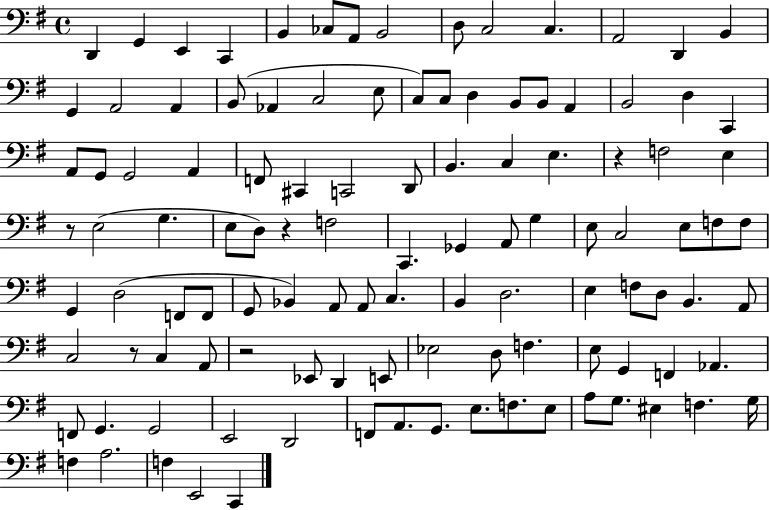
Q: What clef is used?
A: bass